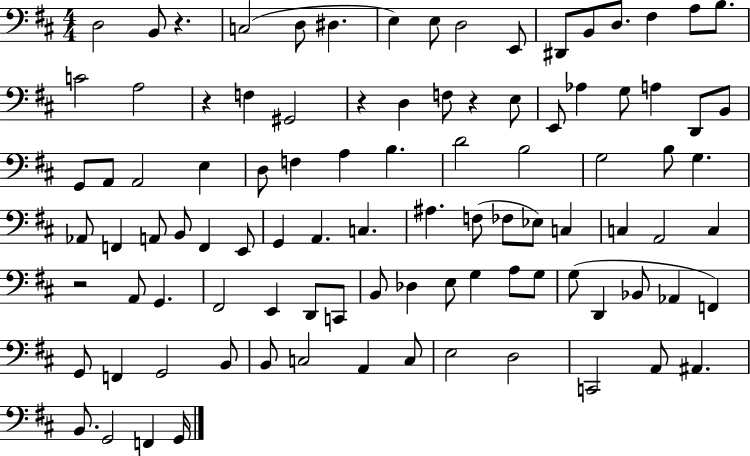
X:1
T:
M:4/4
L:1/8
K:D clef=bass
D,4 B,, z3 | (=C,4 D, ^D,3 | E,2) E, D,4 E,, | ^D,, B,, =D,3/2 F,2 A, B,3/2 |
=C4 A,4 | z2 =F,2 ^G,,4 | z2 D,2 =F, z2 E, | E,, _A,2 G, =A,2 D,, B,, |
G,, A,, A,,4 E,2 | D, =F,2 A,2 B,3 | D4 B,4 | G,4 B, G,3 |
_A,, =F,,2 =A,, B,, =F,,2 E,, | G,,2 A,,3 =C,3 | ^A,3 (=F, _F, _E,) =C,2 | =C,2 A,,4 =C,2 |
z4 A,, G,,3 | F,,4 E,,2 D,, =C,, | B,, _D,2 E, G,2 A, G, | (G, D,,2 _B,, _A,,2 =F,,2) |
G,, =F,,2 G,,4 B,, | B,, =C,4 A,,2 =C, | E,4 D,4 | =C,,4 A,, ^A,,3 |
B,,3/2 G,,4 =F,,2 G,,/2 |]